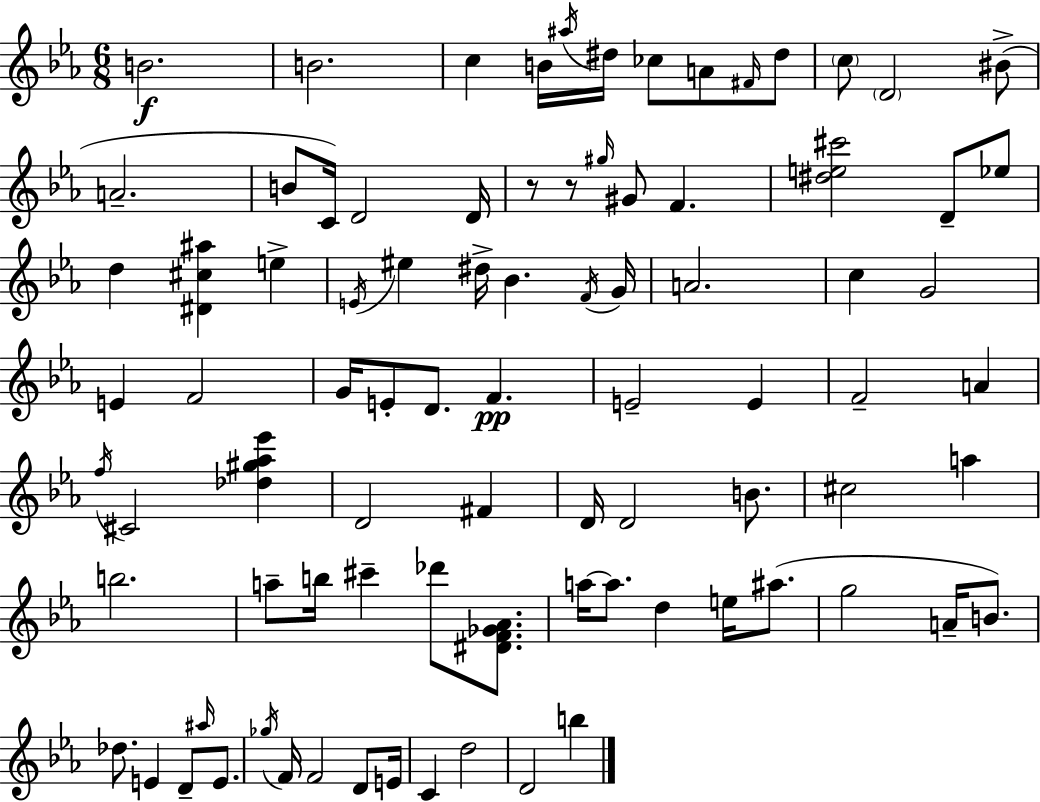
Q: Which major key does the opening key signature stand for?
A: Eb major